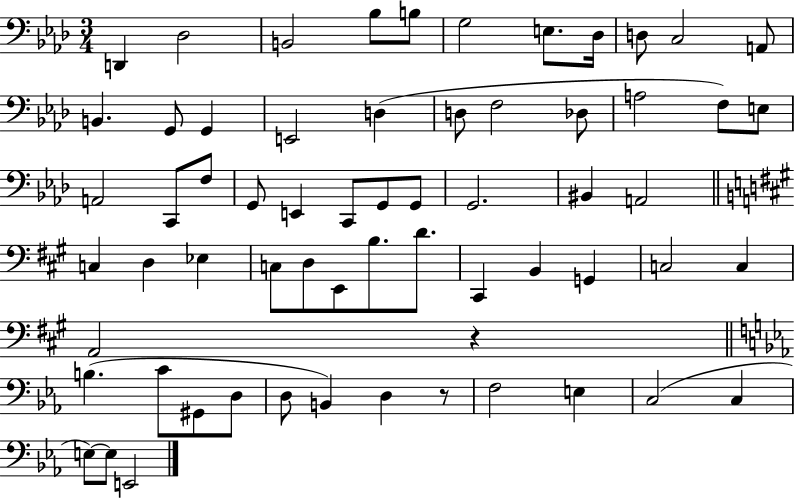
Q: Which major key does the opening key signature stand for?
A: Ab major